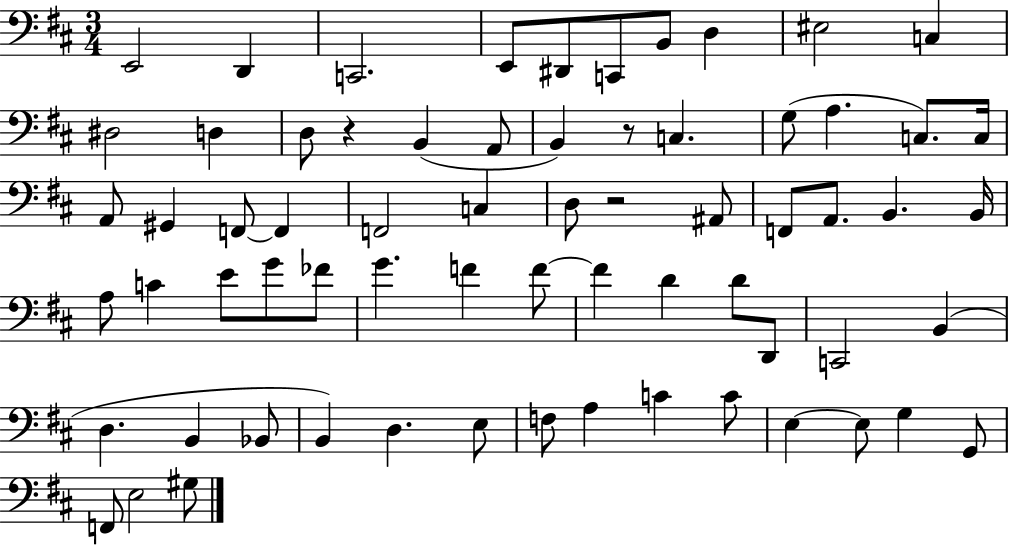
X:1
T:
M:3/4
L:1/8
K:D clef=bass
E,,4 D,,2 | =C,,6 | E,, ^D,, =C,, B,, =D,2 | ^E,4 =C,2 |
^D,4 =D,2 | D, z2 (B,,2 A,, | B,,2) z =C,3 | (G, A,3 =C,3/2) =C,/2 |
A,, ^G,,2 =F,,- =F,,2 | =F,,4 =C,2 | D, z4 ^A,, | =F,, A,,3/2 B,,3 B,,/2 |
A, =C2 E G _F | G3 =F2 =F- | =F2 D2 D D,, | =C,,4 (B,,2 |
D,3 B,,2 _B,, | B,,2) D,3 E, | =F, A,2 =C2 =C | E,2- E, G,2 G,, |
=F,, E,4 ^G, |]